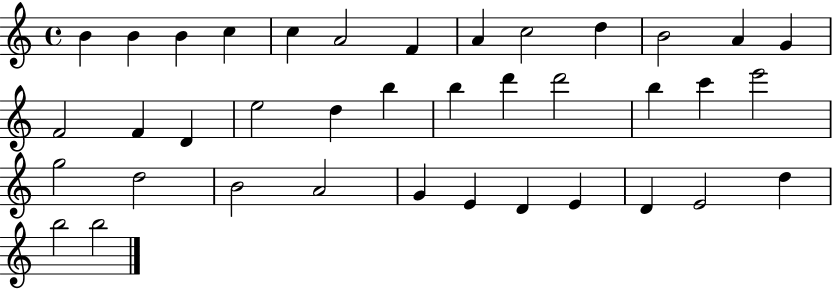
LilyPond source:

{
  \clef treble
  \time 4/4
  \defaultTimeSignature
  \key c \major
  b'4 b'4 b'4 c''4 | c''4 a'2 f'4 | a'4 c''2 d''4 | b'2 a'4 g'4 | \break f'2 f'4 d'4 | e''2 d''4 b''4 | b''4 d'''4 d'''2 | b''4 c'''4 e'''2 | \break g''2 d''2 | b'2 a'2 | g'4 e'4 d'4 e'4 | d'4 e'2 d''4 | \break b''2 b''2 | \bar "|."
}